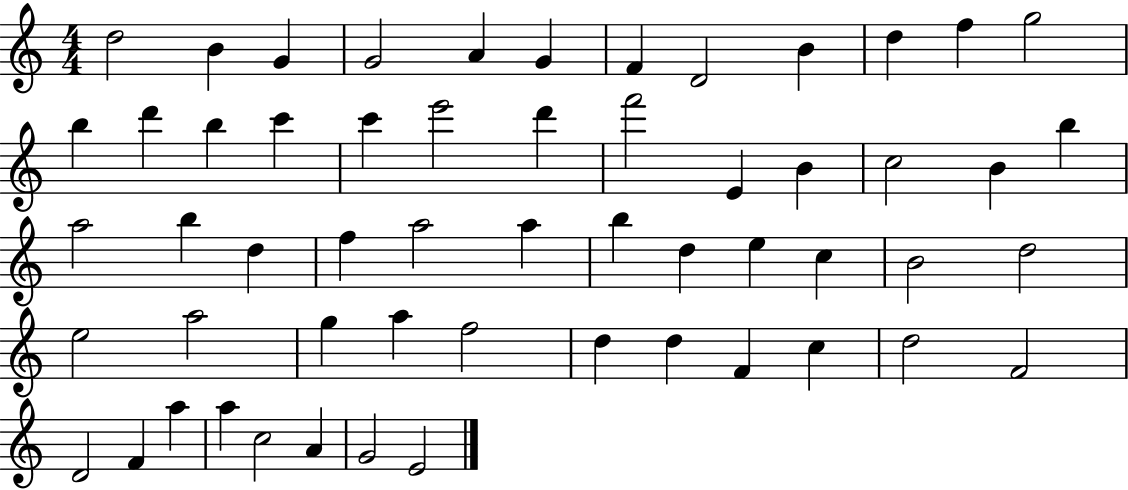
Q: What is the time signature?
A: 4/4